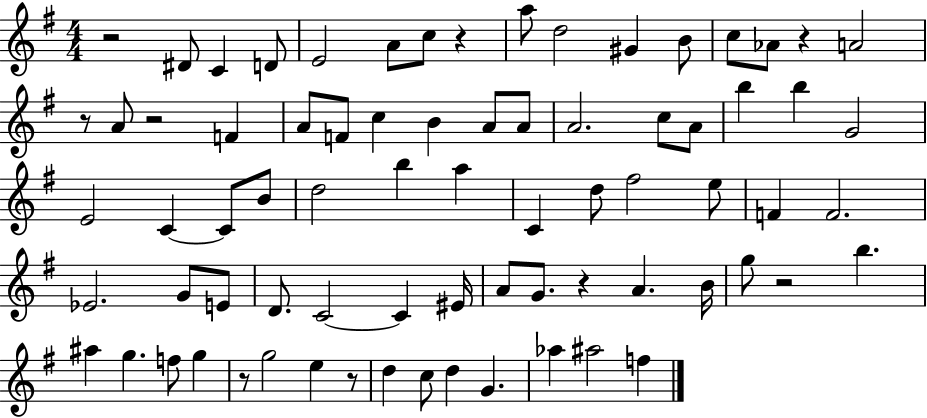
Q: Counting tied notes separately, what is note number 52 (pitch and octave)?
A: G5